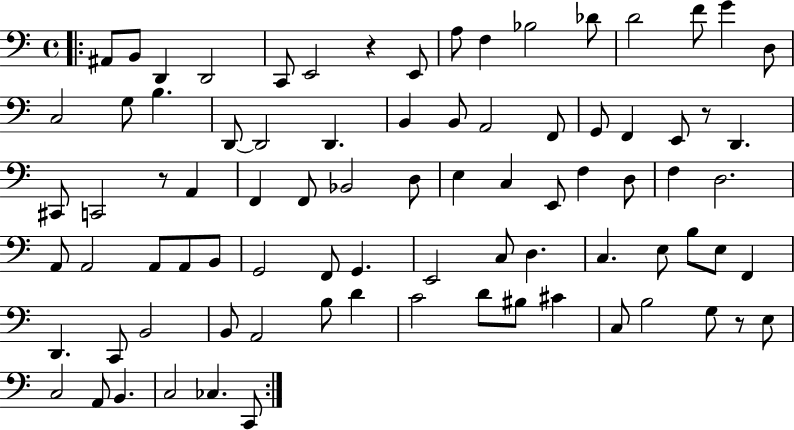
X:1
T:
M:C
L:1/8
K:C clef=bass
|: ^A,, B,, D,,2 D,,4 | C,, E,,4 z2 E,, | A, F,2 _B,4 _D | D4 F G2 D, |
C,4 G, B,3 | D,,- D,,4 D,,3 | B,,2 B,, A,,4 F,, | G,, F,,2 E,, z D,,3 |
^C,, =C,,4 z A,,2 | F,,2 F,, _B,,4 D, | E,2 C,2 E,, F,2 D, | F,2 D,6 |
A,, A,,4 A,, A,, B,, | G,,4 F,, G,,3 | E,,4 C, D,3 | C,3 E, B, E, F,,2 |
D,,3 C,, B,,4 | B,, A,,4 B, D2 | C4 D ^B, ^C2 | C, B,4 G, z E, |
C,4 A,, B,,3 | C,4 _C,3 =C,, :|